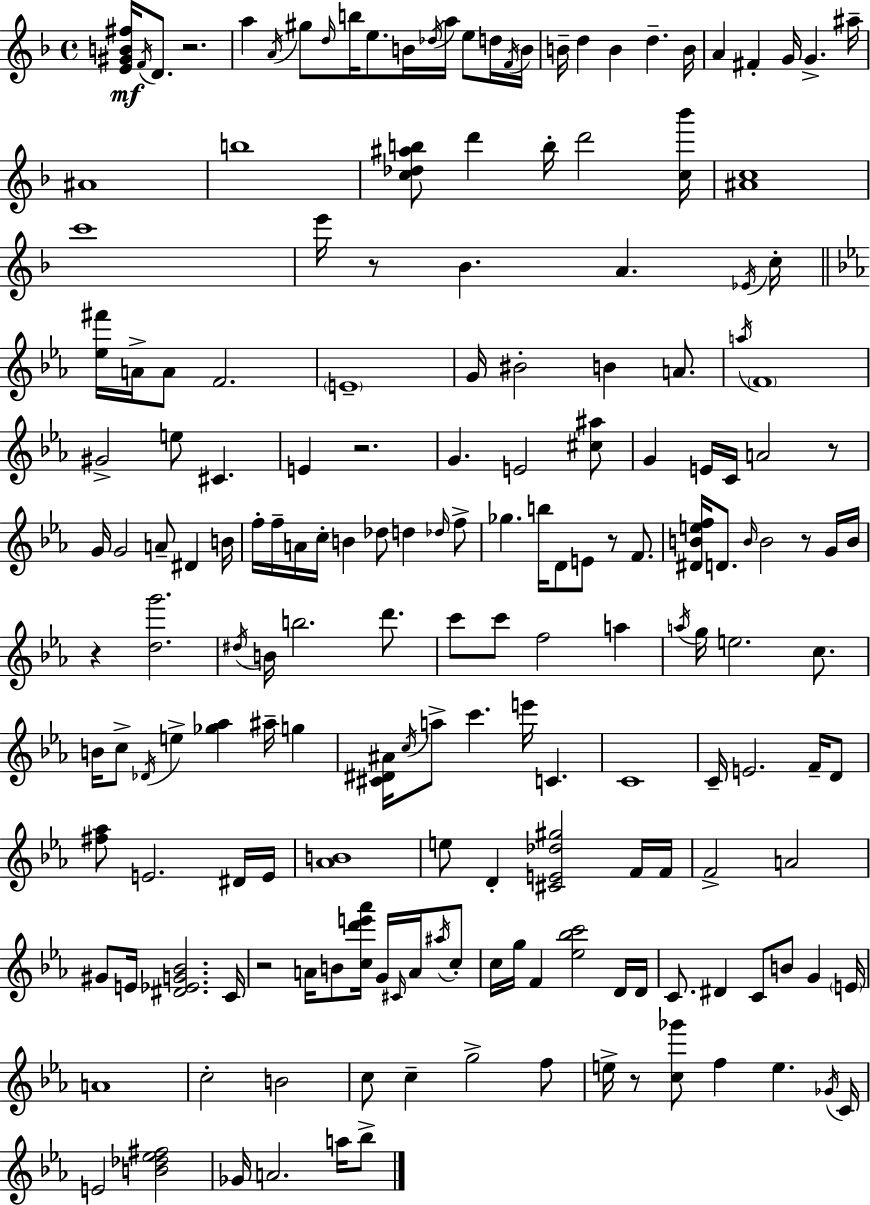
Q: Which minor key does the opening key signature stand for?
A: D minor